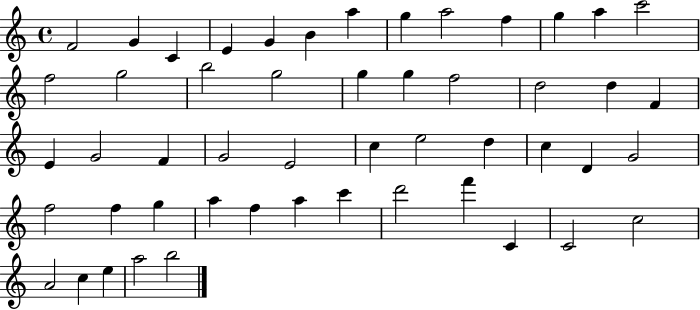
F4/h G4/q C4/q E4/q G4/q B4/q A5/q G5/q A5/h F5/q G5/q A5/q C6/h F5/h G5/h B5/h G5/h G5/q G5/q F5/h D5/h D5/q F4/q E4/q G4/h F4/q G4/h E4/h C5/q E5/h D5/q C5/q D4/q G4/h F5/h F5/q G5/q A5/q F5/q A5/q C6/q D6/h F6/q C4/q C4/h C5/h A4/h C5/q E5/q A5/h B5/h